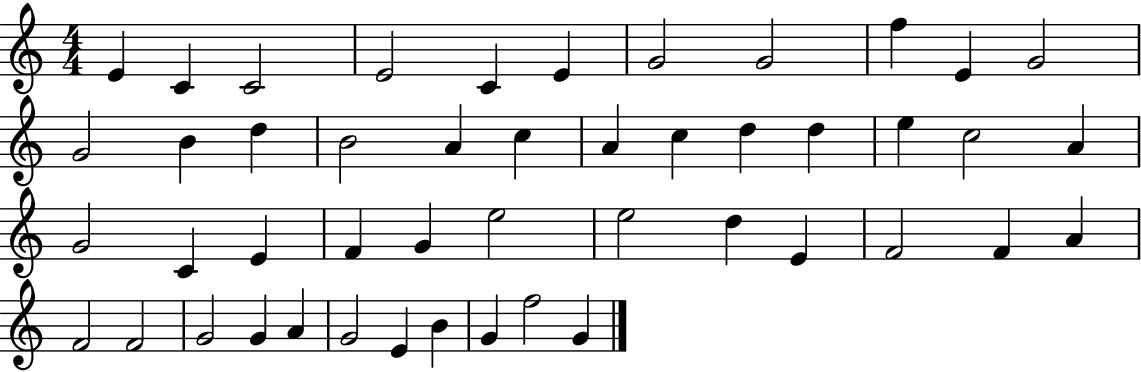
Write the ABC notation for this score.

X:1
T:
M:4/4
L:1/8
K:C
E2 C2 C4 | E4 C2 E2 | G4 G4 | f2 E2 G4 |
G4 B2 d2 | B4 A2 c2 | A2 c2 d2 d2 | e2 c4 A2 |
G4 C2 E2 | F2 G2 e4 | e4 d2 E2 | F4 F2 A2 |
F4 F4 | G4 G2 A2 | G4 E2 B2 | G2 f4 G2 |]